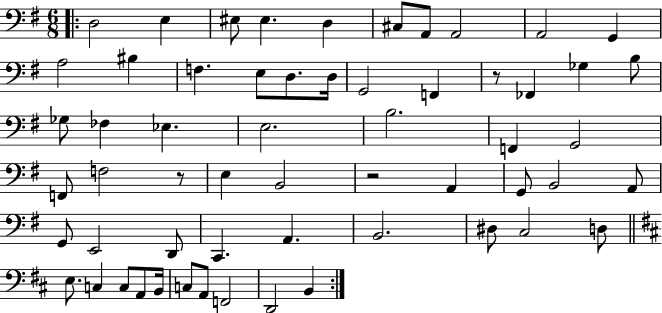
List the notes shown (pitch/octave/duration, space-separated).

D3/h E3/q E#3/e E#3/q. D3/q C#3/e A2/e A2/h A2/h G2/q A3/h B#3/q F3/q. E3/e D3/e. D3/s G2/h F2/q R/e Fb2/q Gb3/q B3/e Gb3/e Fb3/q Eb3/q. E3/h. B3/h. F2/q G2/h F2/e F3/h R/e E3/q B2/h R/h A2/q G2/e B2/h A2/e G2/e E2/h D2/e C2/q. A2/q. B2/h. D#3/e C3/h D3/e E3/e. C3/q C3/e A2/e B2/s C3/e A2/e F2/h D2/h B2/q